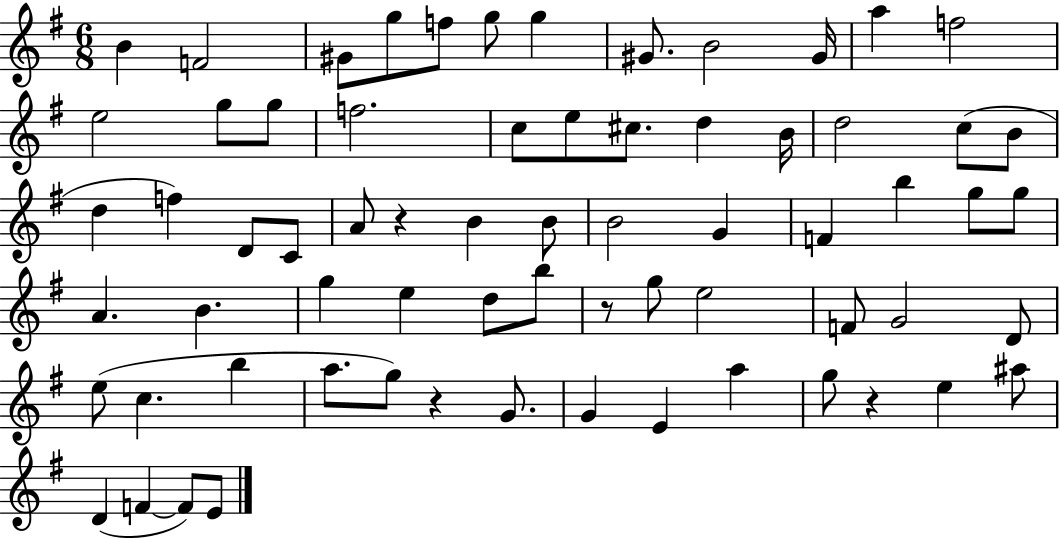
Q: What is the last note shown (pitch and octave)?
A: E4